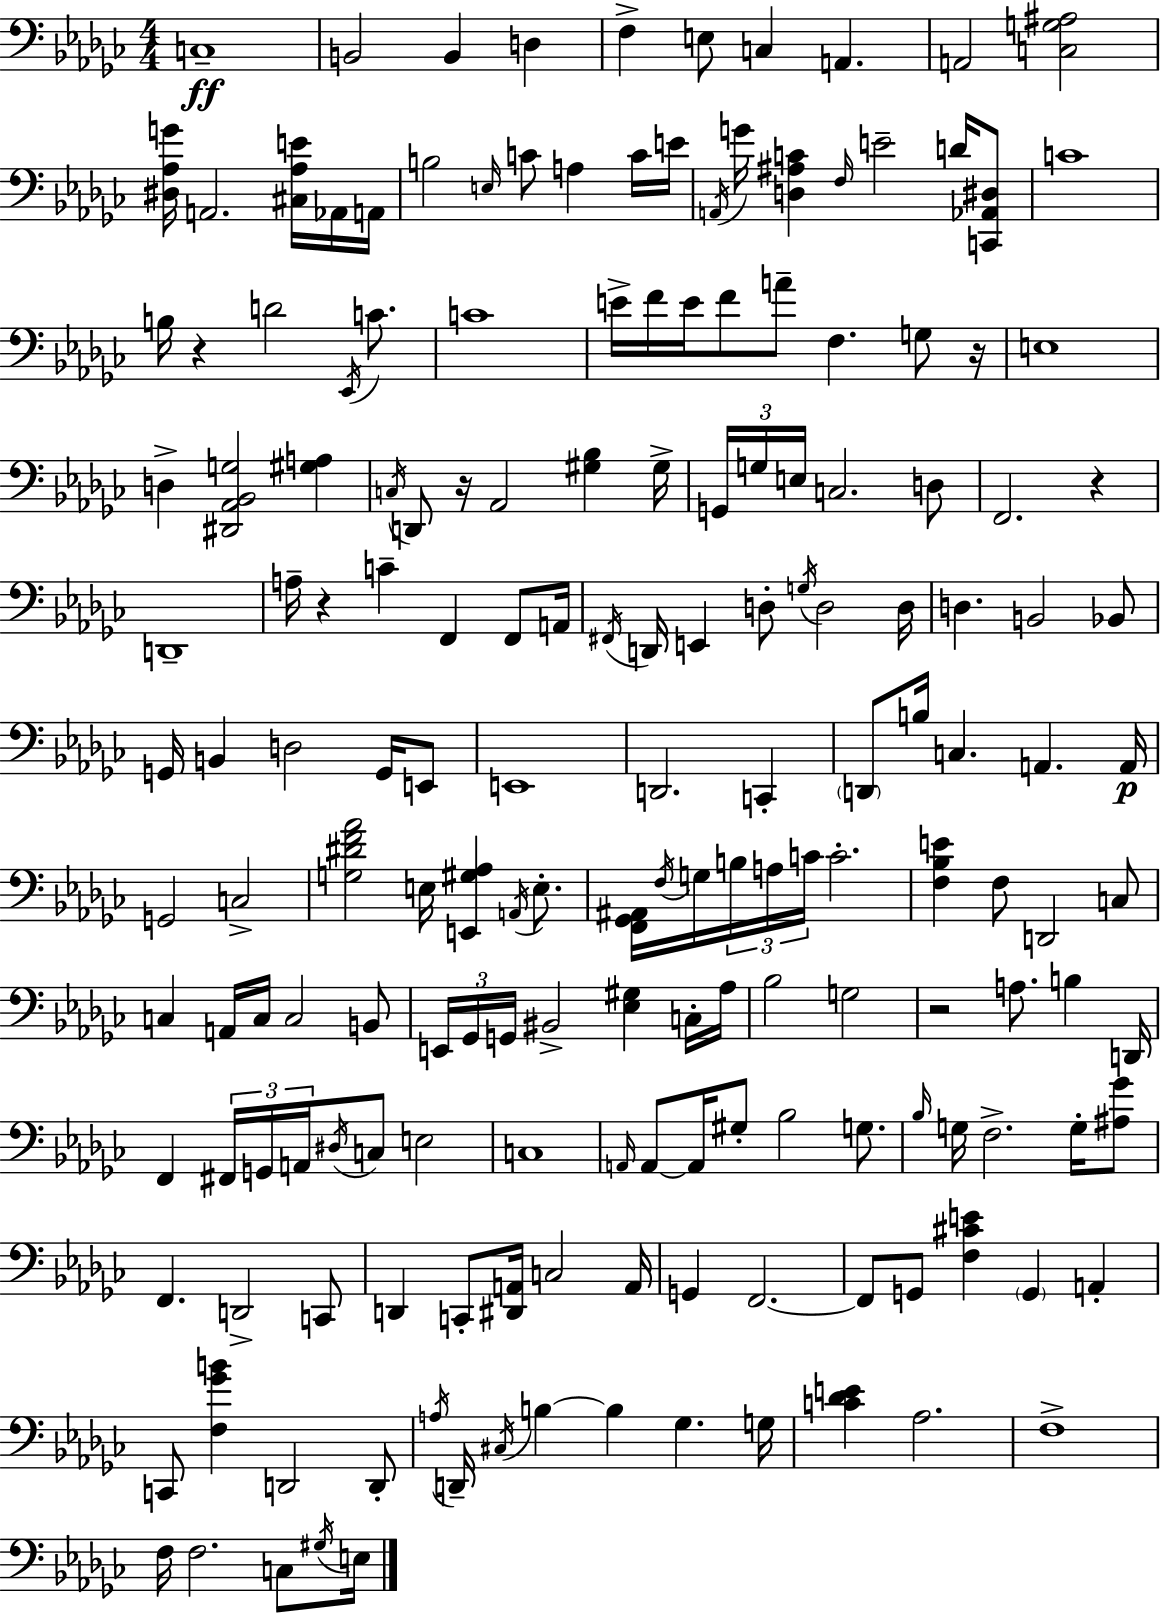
C3/w B2/h B2/q D3/q F3/q E3/e C3/q A2/q. A2/h [C3,G3,A#3]/h [D#3,Ab3,G4]/s A2/h. [C#3,Ab3,E4]/s Ab2/s A2/s B3/h {E3/s} C4/e A3/q C4/s E4/s {A2/s} G4/s [D3,A#3,C4]/q {F3/s} E4/h D4/s [C2,Ab2,D#3]/e C4/w B3/s R/q D4/h {Eb2/s} C4/e. C4/w E4/s F4/s E4/s F4/e A4/e F3/q. G3/e R/s E3/w D3/q [D#2,Ab2,Bb2,G3]/h [G#3,A3]/q {C3/s} D2/e R/s Ab2/h [G#3,Bb3]/q G#3/s 3(G2/s G3/s E3/s) C3/h. D3/e F2/h. R/q D2/w A3/s R/q C4/q F2/q F2/e A2/s {F#2/s} D2/s E2/q D3/e {G3/s} D3/h D3/s D3/q. B2/h Bb2/e G2/s B2/q D3/h G2/s E2/e E2/w D2/h. C2/q D2/e B3/s C3/q. A2/q. A2/s G2/h C3/h [G3,D#4,F4,Ab4]/h E3/s [E2,G#3,Ab3]/q {A2/s} E3/e. [F2,Gb2,A#2]/s {F3/s} G3/s 3(B3/s A3/s C4/s) C4/h. [F3,Bb3,E4]/q F3/e D2/h C3/e C3/q A2/s C3/s C3/h B2/e 3(E2/s Gb2/s G2/s) B#2/h [Eb3,G#3]/q C3/s Ab3/s Bb3/h G3/h R/h A3/e. B3/q D2/s F2/q 3(F#2/s G2/s A2/s) {D#3/s} C3/e E3/h C3/w {A2/s} A2/e A2/s G#3/e Bb3/h G3/e. {Bb3/s} G3/s F3/h. G3/s [A#3,Gb4]/e F2/q. D2/h C2/e D2/q C2/e [D#2,A2]/s C3/h A2/s G2/q F2/h. F2/e G2/e [F3,C#4,E4]/q G2/q A2/q C2/e [F3,Gb4,B4]/q D2/h D2/e {A3/s} D2/s {C#3/s} B3/q B3/q Gb3/q. G3/s [C4,Db4,E4]/q Ab3/h. F3/w F3/s F3/h. C3/e {G#3/s} E3/s